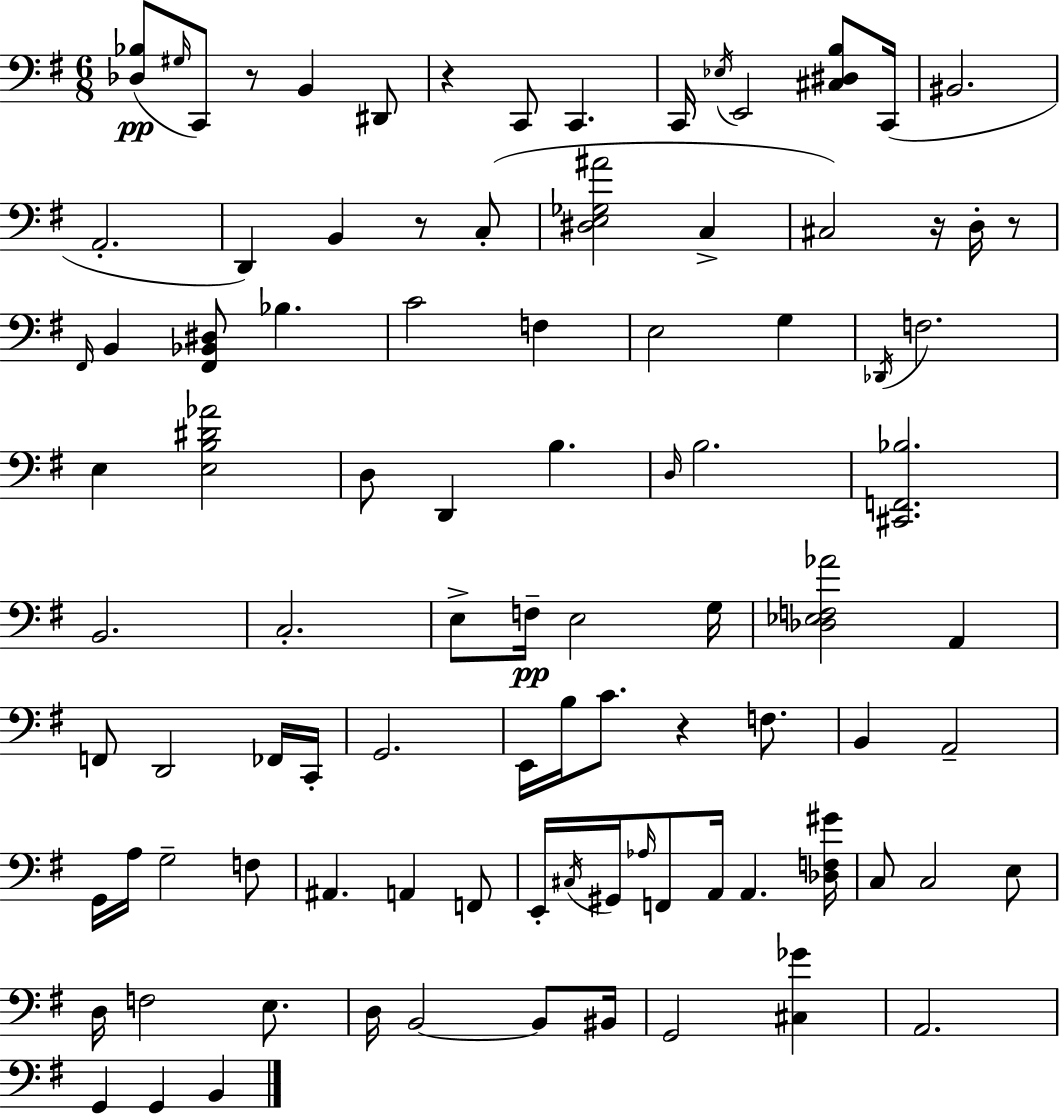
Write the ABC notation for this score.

X:1
T:
M:6/8
L:1/8
K:Em clef=bass
(!pp![_D,_B,] {^G,/2} C,,) z =B,,2 ^D,, | z2 C,, C,,3 | C,,/2 {/_E,/2} =E,,4 [^C,^D,B,] (=C,,/2 | ^B,,6 |
.A,,6 | D,,2) B,,2 z (.C, | [^D,E,_G,^A]4 !accent!C,2 | ^C,4) z/2 .D,/2 z |
{F,,/2} B,,2 [F,,_B,,^D,] _B,3 | C4 =F,2 | E,4 G,2 | {/_D,,/2} =F,6 |
E,2 [E,B,^D_A]4 | D, D,,2 B,3 | {D,/2} B,6 | [^C,,=F,,_B,]6 |
B,,6 | .C,6 | !accent!E, !pp!!tenuto!=F,/2 E,4 G,/2 | [_D,_E,=F,_A]4 =A,,2 |
=F,, D,,4 _F,,/2 .C,,/2 | G,,6 | E,,/2 B,/2 C3/2 z2 =F,3/2 | B,,2 !tenuto!A,,4 |
G,,/2 A,/2 !tenuto!G,4 =F, | ^A,,3 =A,,2 =F,, | .E,,/2 {/^C,/2} ^G,,/2 {_A,/2} =F,, =A,,/2 =A,,3 [_D,=F,^G]/2 | C, C,4 E, |
D,/2 =F,4 E,3/2 | D,/2 B,,4- B,, ^B,,/2 | G,,4 [^C,_G]2 | A,,6 |
G,,2 G,,2 B,,2 |]